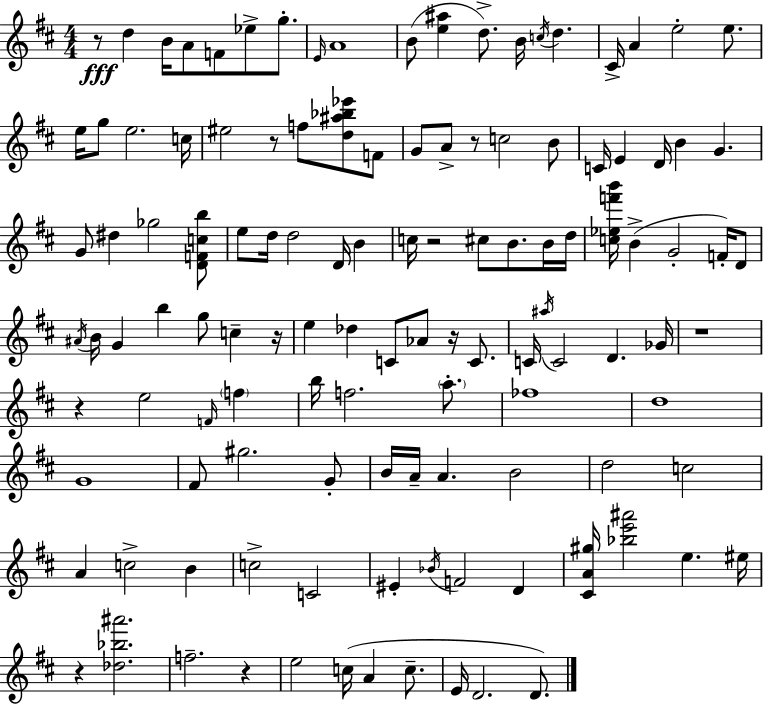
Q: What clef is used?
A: treble